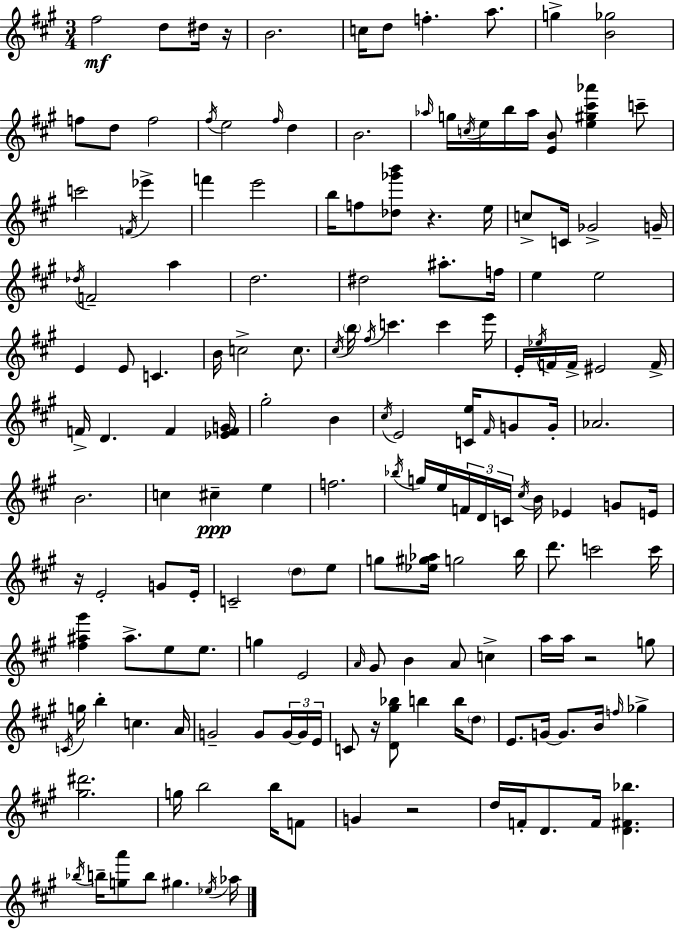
F#5/h D5/e D#5/s R/s B4/h. C5/s D5/e F5/q. A5/e. G5/q [B4,Gb5]/h F5/e D5/e F5/h {F#5/s} E5/h {F#5/s} D5/q B4/h. {Ab5/s} G5/s {C5/s} E5/s B5/s Ab5/s [E4,B4]/e [E5,G#5,C#6,Ab6]/q C6/e C6/h {F4/s} Eb6/q F6/q E6/h B5/s F5/e [Db5,Gb6,B6]/e R/q. E5/s C5/e C4/s Gb4/h G4/s {Db5/s} F4/h A5/q D5/h. D#5/h A#5/e. F5/s E5/q E5/h E4/q E4/e C4/q. B4/s C5/h C5/e. {C#5/s} B5/s {F#5/s} C6/q. C6/q E6/s E4/s {Eb5/s} F4/s F4/s E#4/h F4/s F4/s D4/q. F4/q [Eb4,F4,G4]/s G#5/h B4/q {C#5/s} E4/h [C4,E5]/s {F#4/s} G4/e G4/s Ab4/h. B4/h. C5/q C#5/q E5/q F5/h. {Bb5/s} G5/s E5/s 3(F4/s D4/s C4/s) {C#5/s} B4/s Eb4/q G4/e E4/s R/s E4/h G4/e E4/s C4/h D5/e E5/e G5/e [Eb5,G#5,Ab5]/s G5/h B5/s D6/e. C6/h C6/s [F#5,A#5,G#6]/q A#5/e. E5/e E5/e. G5/q E4/h {A4/s} G#4/e B4/q A4/e C5/q A5/s A5/s R/h G5/e {C4/s} G5/s B5/q C5/q. A4/s G4/h G4/e 3(G4/s G4/s E4/s) C4/e R/s [D4,G#5,Bb5]/e B5/q B5/s D5/e E4/e. G4/s G4/e. B4/s {F5/s} Gb5/q [G#5,D#6]/h. G5/s B5/h B5/s F4/e G4/q R/h D5/s F4/s D4/e. F4/s [D4,F#4,Bb5]/q. {Bb5/s} B5/s [G5,A6]/e B5/e G#5/q. {Eb5/s} Ab5/s